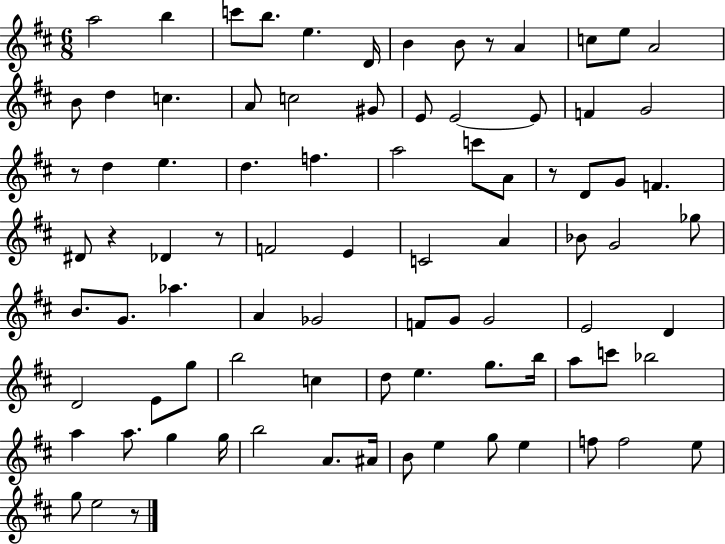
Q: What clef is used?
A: treble